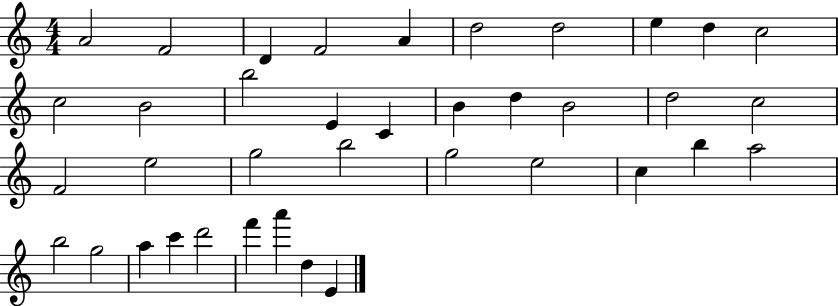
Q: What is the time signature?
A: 4/4